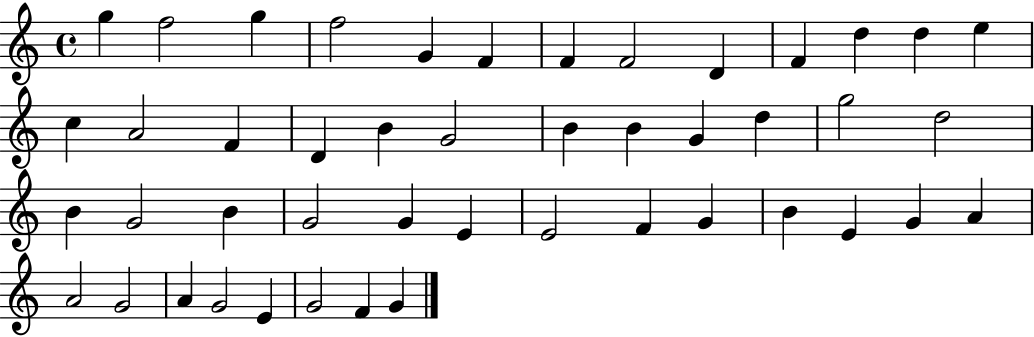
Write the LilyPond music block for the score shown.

{
  \clef treble
  \time 4/4
  \defaultTimeSignature
  \key c \major
  g''4 f''2 g''4 | f''2 g'4 f'4 | f'4 f'2 d'4 | f'4 d''4 d''4 e''4 | \break c''4 a'2 f'4 | d'4 b'4 g'2 | b'4 b'4 g'4 d''4 | g''2 d''2 | \break b'4 g'2 b'4 | g'2 g'4 e'4 | e'2 f'4 g'4 | b'4 e'4 g'4 a'4 | \break a'2 g'2 | a'4 g'2 e'4 | g'2 f'4 g'4 | \bar "|."
}